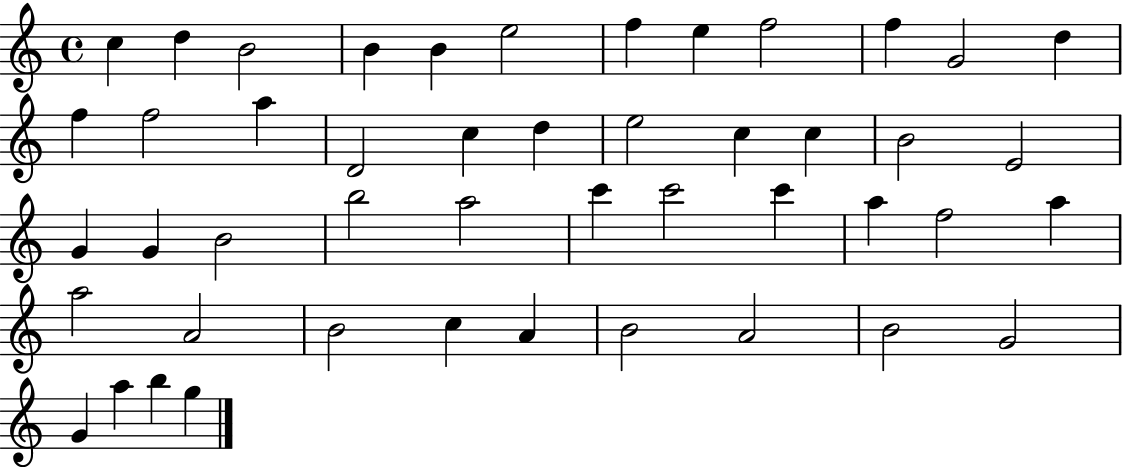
X:1
T:
M:C
L:1/8
K:C
c2 d2 B4 | B2 B2 e4 | f2 e2 f4 | f2 G4 d2 |
f2 f4 a2 | D4 c2 d2 | e4 c2 c2 | B4 E4 |
G2 G2 B4 | b4 a4 | c'2 c'4 c'2 | a2 f4 a2 |
a4 A4 | B4 c2 A2 | B4 A4 | B4 G4 |
G2 a2 b2 g2 |]